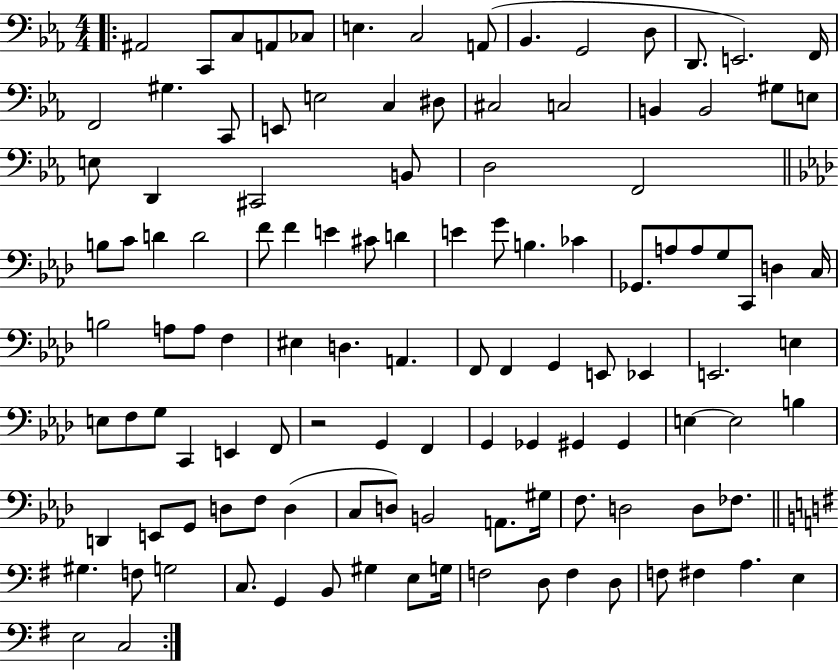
A#2/h C2/e C3/e A2/e Cb3/e E3/q. C3/h A2/e Bb2/q. G2/h D3/e D2/e. E2/h. F2/s F2/h G#3/q. C2/e E2/e E3/h C3/q D#3/e C#3/h C3/h B2/q B2/h G#3/e E3/e E3/e D2/q C#2/h B2/e D3/h F2/h B3/e C4/e D4/q D4/h F4/e F4/q E4/q C#4/e D4/q E4/q G4/e B3/q. Cb4/q Gb2/e. A3/e A3/e G3/e C2/e D3/q C3/s B3/h A3/e A3/e F3/q E#3/q D3/q. A2/q. F2/e F2/q G2/q E2/e Eb2/q E2/h. E3/q E3/e F3/e G3/e C2/q E2/q F2/e R/h G2/q F2/q G2/q Gb2/q G#2/q G#2/q E3/q E3/h B3/q D2/q E2/e G2/e D3/e F3/e D3/q C3/e D3/e B2/h A2/e. G#3/s F3/e. D3/h D3/e Fb3/e. G#3/q. F3/e G3/h C3/e. G2/q B2/e G#3/q E3/e G3/s F3/h D3/e F3/q D3/e F3/e F#3/q A3/q. E3/q E3/h C3/h